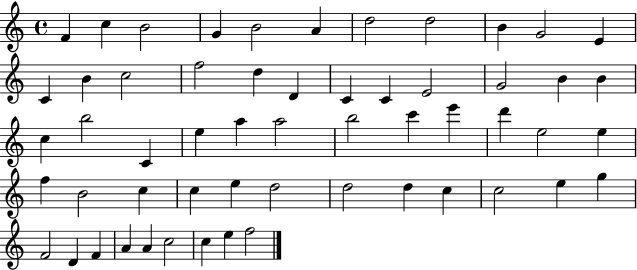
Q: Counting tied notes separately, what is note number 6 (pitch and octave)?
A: A4